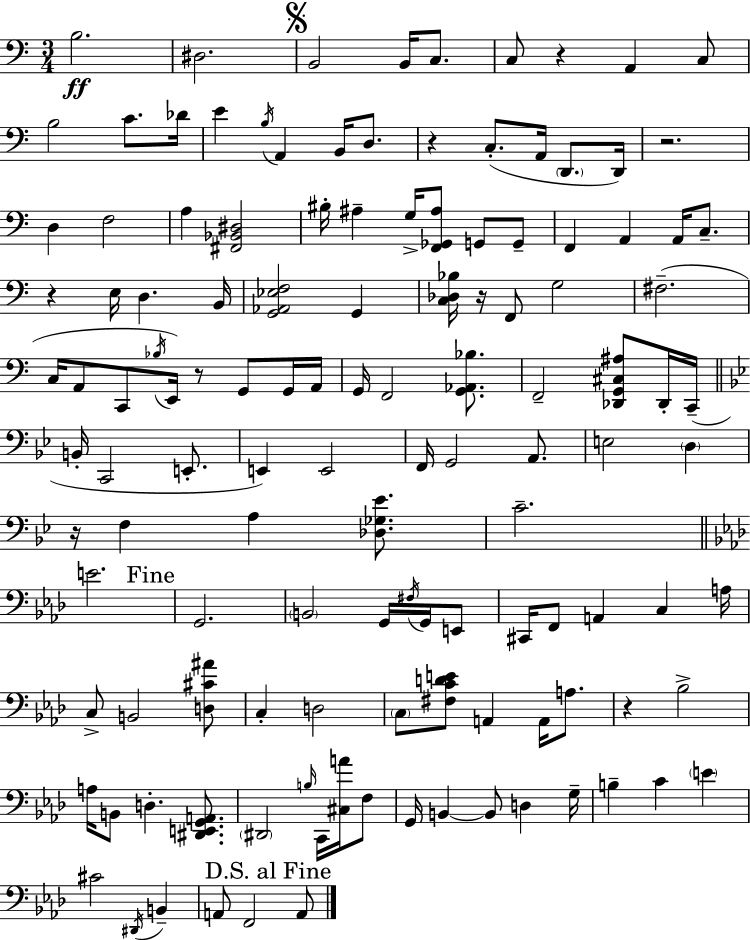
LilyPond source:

{
  \clef bass
  \numericTimeSignature
  \time 3/4
  \key c \major
  b2.\ff | dis2. | \mark \markup { \musicglyph "scripts.segno" } b,2 b,16 c8. | c8 r4 a,4 c8 | \break b2 c'8. des'16 | e'4 \acciaccatura { b16 } a,4 b,16 d8. | r4 c8.-.( a,16 \parenthesize d,8. d,16) | r2. | \break d4 f2 | a4 <fis, bes, dis>2 | bis16-. ais4-- g16-> <f, ges, ais>8 g,8 g,8-- | f,4 a,4 a,16 c8.-- | \break r4 e16 d4. b,16 | <g, aes, ees f>2 g,4 | <c des bes>16 r16 f,8 g2 | fis2.--( | \break c16 a,8 c,8 \acciaccatura { bes16 } e,16) r8 g,8 g,16 a,16 | g,16 f,2 <g, aes, bes>8. | f,2-- <des, g, cis ais>8 des,16-. c,16--( | \bar "||" \break \key bes \major b,16-. c,2 e,8.-. | e,4) e,2 | f,16 g,2 a,8. | e2 \parenthesize d4 | \break r16 f4 a4 <des ges ees'>8. | c'2.-- | \bar "||" \break \key aes \major e'2. | \once \override Score.RehearsalMark.break-visibility = #begin-of-line-invisible \once \override Score.RehearsalMark.self-alignment-X = #RIGHT \mark "Fine" g,2. | \parenthesize b,2 g,16 \acciaccatura { fis16 } g,16 e,8 | cis,16 f,8 a,4 c4 a16 | \break c8-> b,2 <d cis' ais'>8 | c4-. d2 | \parenthesize c8 <fis c' d' e'>8 a,4 a,16 a8. | r4 bes2-> | \break a16 b,8 d4.-. <dis, e, g, a,>8. | \parenthesize dis,2 \grace { b16 } c,16 <cis a'>16 f8 | g,16 b,4~ b,8 d4 g16-- | b4-- c'4 \parenthesize e'4 | \break cis'2 \acciaccatura { dis,16 } b,4-- | a,8 f,2 a,8 | \once \override Score.RehearsalMark.break-visibility = #begin-of-line-invisible \once \override Score.RehearsalMark.self-alignment-X = #RIGHT \mark "D.S. al Fine" \bar "|."
}